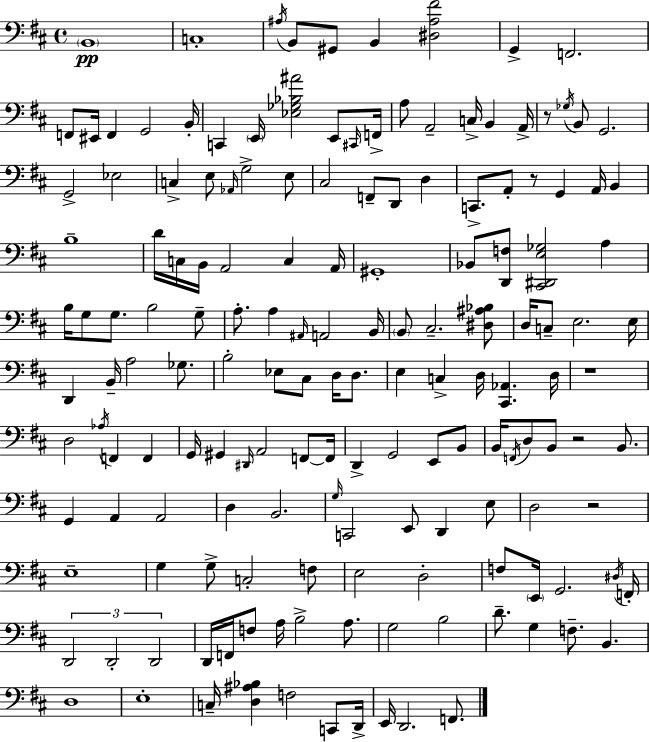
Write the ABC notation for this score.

X:1
T:
M:C
L:1/8
K:D clef=bass
!pp!B,,8 | .=C,8 | {/^A,/2} B,, ^G,, B,,2 [^D,^A,F]4 | !accent!G,,2 =F,,6 |
=F,, ^E,,/2 =F,,2 G,,4 .B,,/2 | =C,,2 E,,/2 [_E,_G,_B,^A]4 =E,, {^C,,/2} !accent!=F,,/2 | A, !tenuto!A,,4 !accent!=C,/2 B,,2 !accent!A,,/2 | z {/_G,/2} B,, =G,,6 |
!accent!G,,4 _E,4 | !accent!=C,2 E, {_A,,/2} !accent!G,4 E, | C,4 !tenuto!=F,, D,, D,2 | !accent!=C,,3/2 .A,, z G,,2 A,,/2 B,,2 |
!tenuto!B,8 | D/2 =C,/2 B,,/2 A,,4 =C,2 A,,/2 | .^G,,8 | _B,, [D,,=F,] [C,,^D,,E,_G,]4 A,2 |
B,/2 G, G,3/2 B,4 !tenuto!G, | .A,3/2 A,2 {^A,,/2} =A,,4 B,,/2 | B,, !tenuto!C,6 [^D,^A,_B,] | D,/2 !tenuto!=C, E,6 E,/2 |
D,,2 !tenuto!B,,/2 A,4 _G,3/2 | .B,4 _E, C, D,/2 D,3/2 | E,2 !accent!=C,2 D,/2 [^C,,_A,,]3 D,/2 | z8 |
D,4 {/_A,/2} =F,,2 =F,,2 | G,,/2 ^G,,2 {^D,,/2} A,,4 =F,,- =F,,/2 | !accent!D,,2 G,,4 E,, B,, | B,,/2 {/=F,,/2} D, B,, z4 B,,3/2 |
G,,2 A,,2 A,,4 | D,2 B,,6 | {G,/2} =C,,4 E,, D,,2 E, | D,4 z4 |
!tenuto!E,8 | G,2 !accent!G, .=C,4 =F, | E,4 .D,4 | =F, E,,/2 G,,6 {/^D,/2} .=F,,/2 |
(3D,,4 .D,,4 D,,4 | D,,/2 =F,,/2 =F, A,/2 !accent!B,4 A,3/2 | G,4 B,4 | !tenuto!D3/2 G,2 !tenuto!=F,3/2 B,,3 |
D,8 | .E,8 | !tenuto!=C,/2 [D,^A,_B,]2 =F,4 =C,, !accent!D,,/2 | E,,/2 D,,6 =F,,3/2 |]